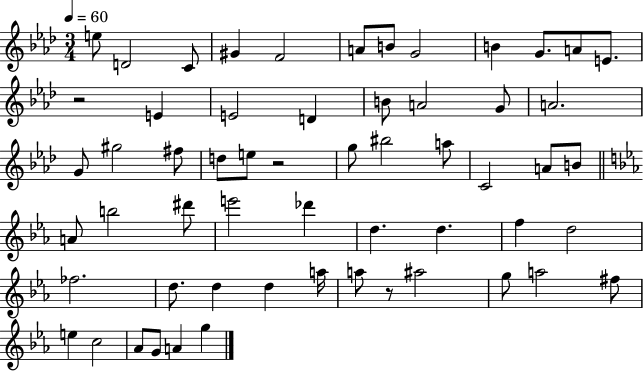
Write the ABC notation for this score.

X:1
T:
M:3/4
L:1/8
Q:1/4=60
K:Ab
=e =D4 C | ^G2 F4 | =A =B G4 | =B2 G3/2 =A =E3/2 |
z4 =E2 | =E4 =D2 | =B =A4 G | =A6 |
G ^g4 ^f | =d =e z4 | g ^b4 =a | C4 =A =B ||
K:Eb
=A =b4 ^d' | =e'4 _d'2 | d3 d3 | f2 d4 |
_f6 | d3/2 d2 d2 =a/2 | =a z ^a4 | g =a4 ^f |
=e2 c4 | A G =A2 g2 |]